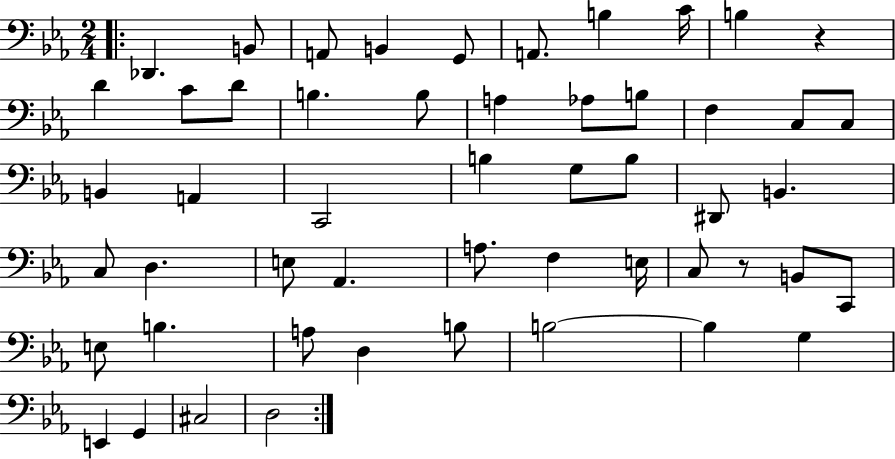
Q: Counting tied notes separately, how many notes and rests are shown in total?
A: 52